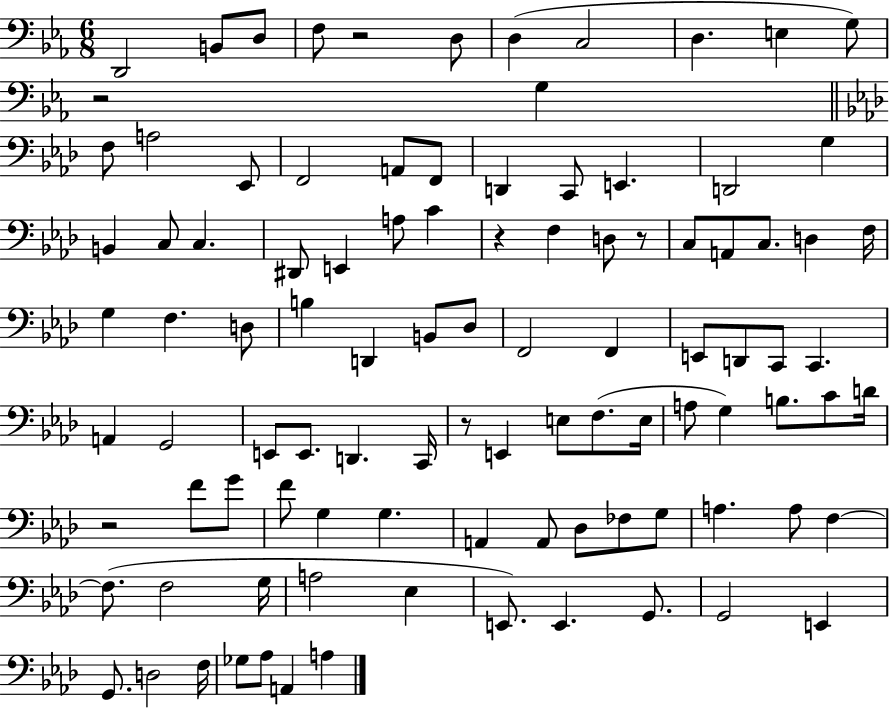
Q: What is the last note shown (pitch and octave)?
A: A3